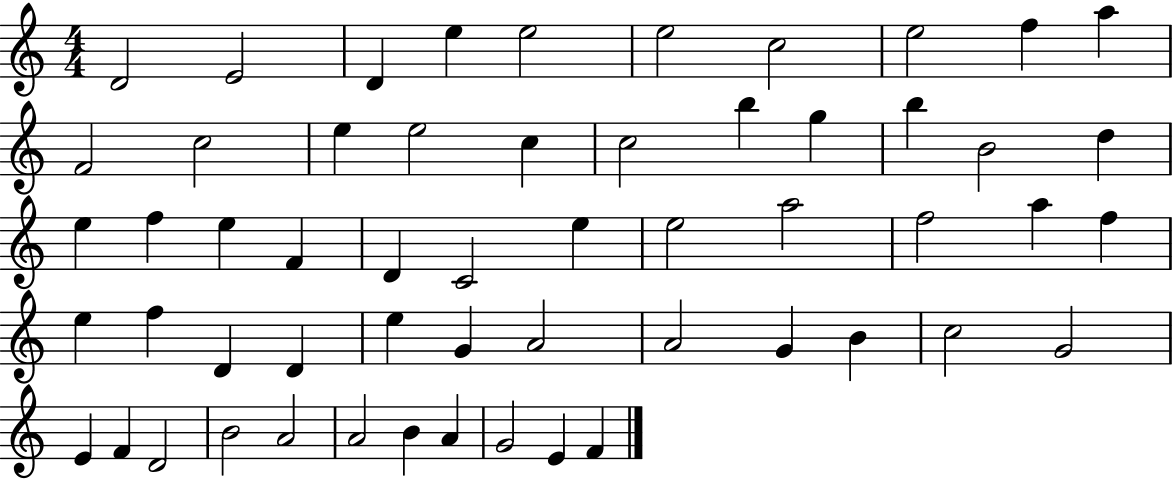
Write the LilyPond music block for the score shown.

{
  \clef treble
  \numericTimeSignature
  \time 4/4
  \key c \major
  d'2 e'2 | d'4 e''4 e''2 | e''2 c''2 | e''2 f''4 a''4 | \break f'2 c''2 | e''4 e''2 c''4 | c''2 b''4 g''4 | b''4 b'2 d''4 | \break e''4 f''4 e''4 f'4 | d'4 c'2 e''4 | e''2 a''2 | f''2 a''4 f''4 | \break e''4 f''4 d'4 d'4 | e''4 g'4 a'2 | a'2 g'4 b'4 | c''2 g'2 | \break e'4 f'4 d'2 | b'2 a'2 | a'2 b'4 a'4 | g'2 e'4 f'4 | \break \bar "|."
}